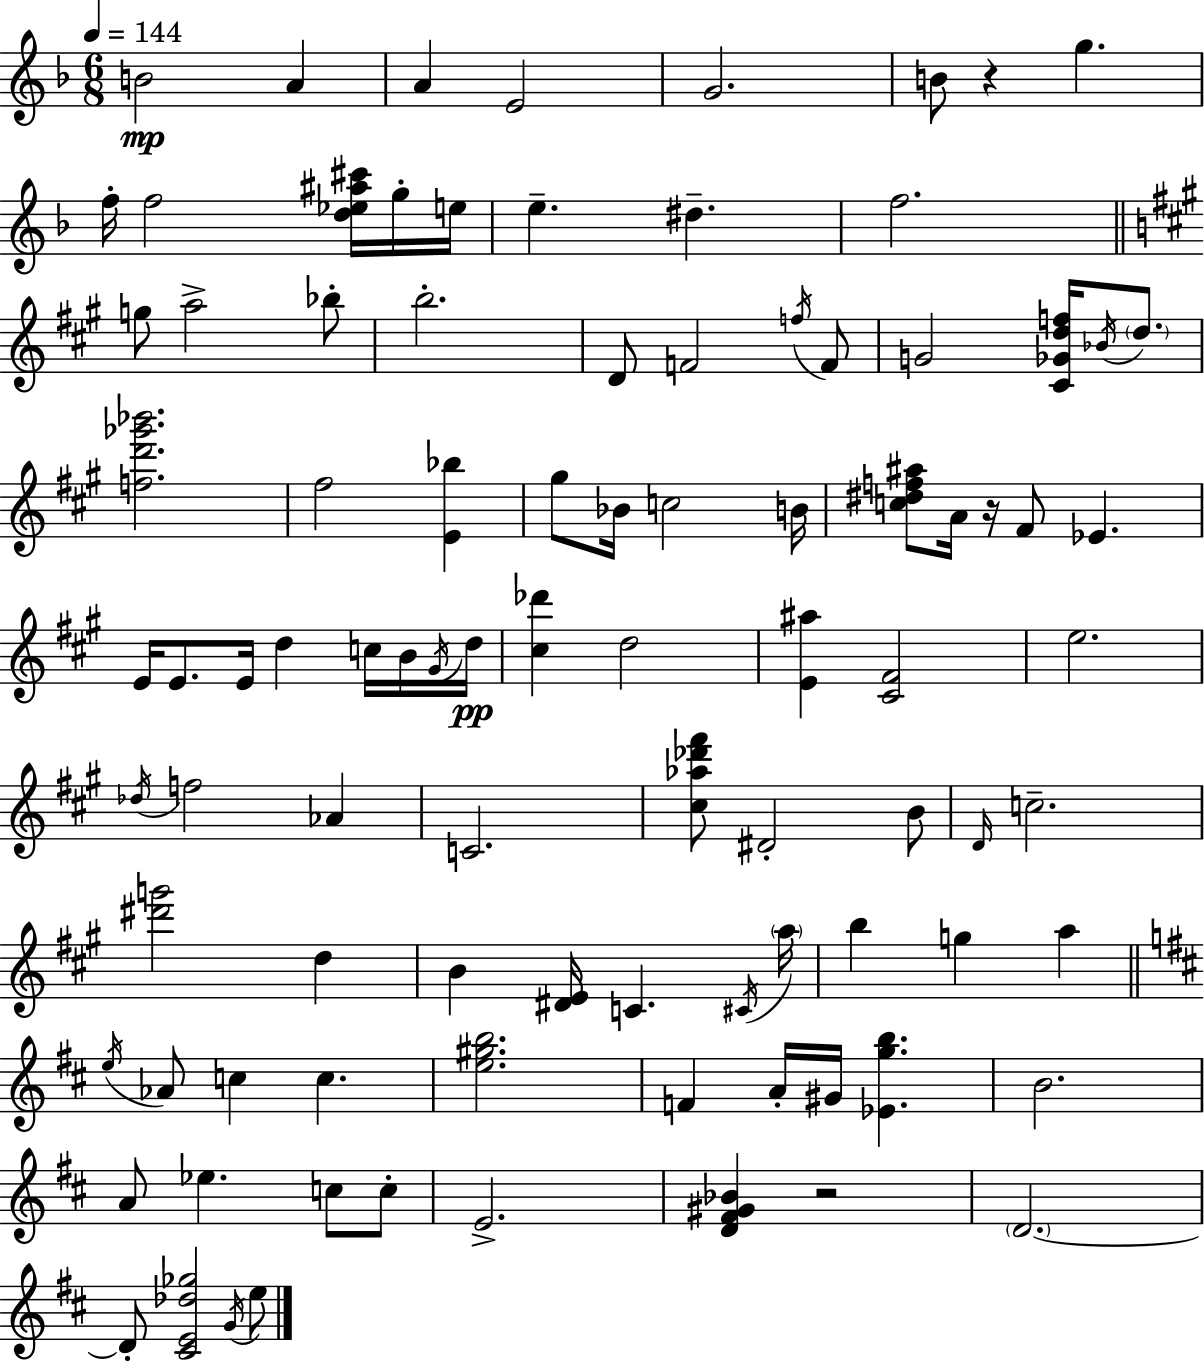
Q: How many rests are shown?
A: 3